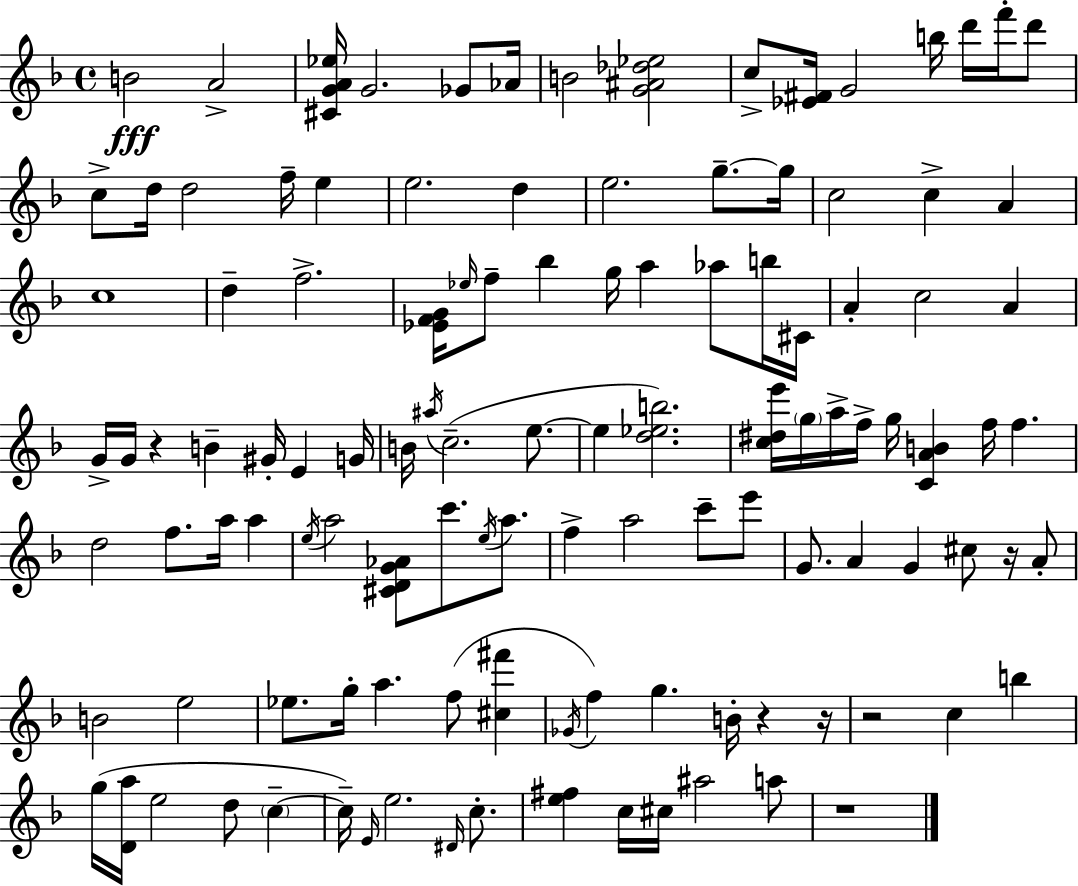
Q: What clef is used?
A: treble